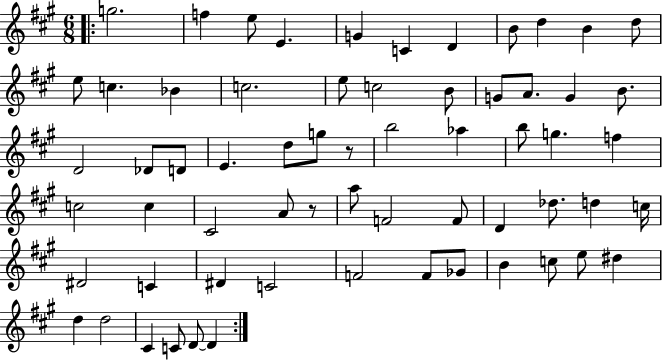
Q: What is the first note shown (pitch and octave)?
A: G5